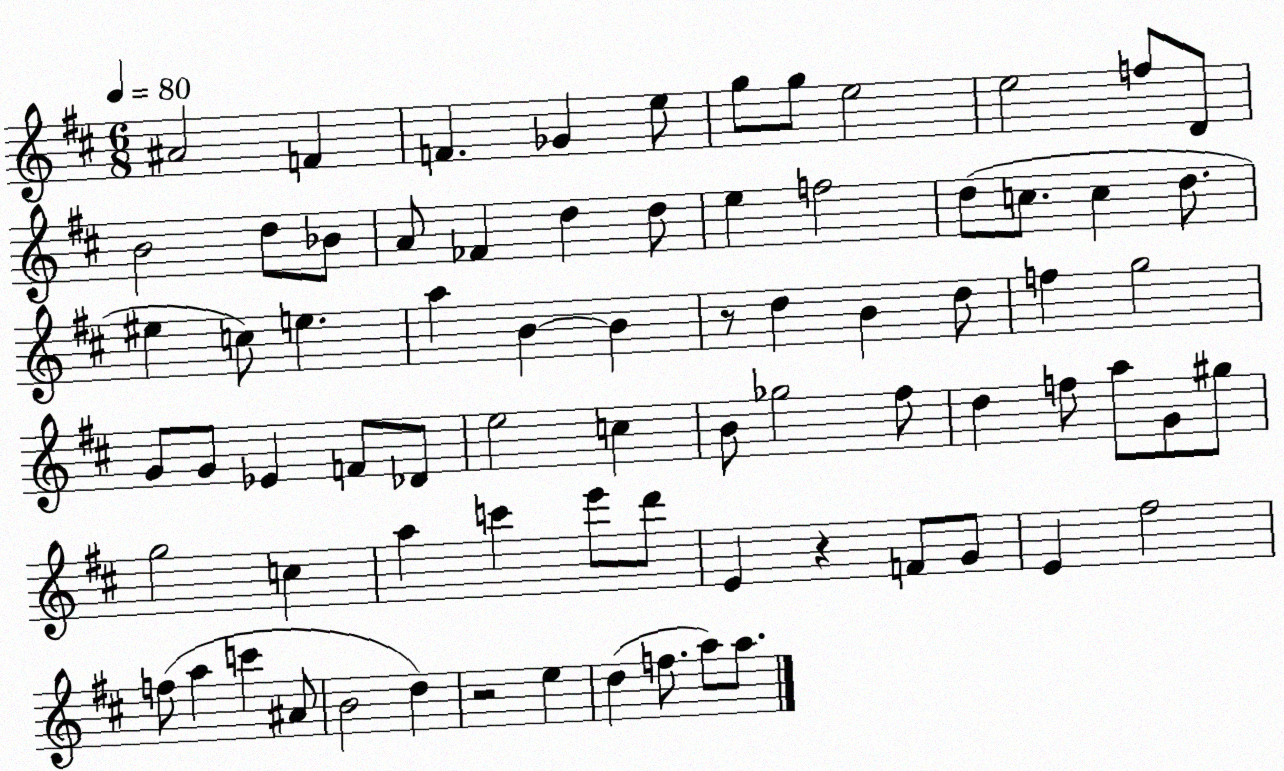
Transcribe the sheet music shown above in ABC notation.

X:1
T:
M:6/8
L:1/8
Q:1/4=80
K:D
^A4 =F2 | =F3 _G2 e | g g e4 | e4 =f D |
B4 d _B | A _F2 d2 d | e2 =f4 | (d =c3/2 =c2 d3/2 |
^e2 =c) =e3 | a2 B2- B2 | z d2 B2 d | =f2 g4 |
G G _E2 =F _D | e4 =c2 | B _g4 f | d2 =f a G ^g |
g4 =c2 | a2 =c'2 e' d' | E2 z2 =F G | E2 f4 |
(=f a2 =c'2 ^A | B4 d2) | z4 e2 | (d2 =f3/2 a) a3/2 |]